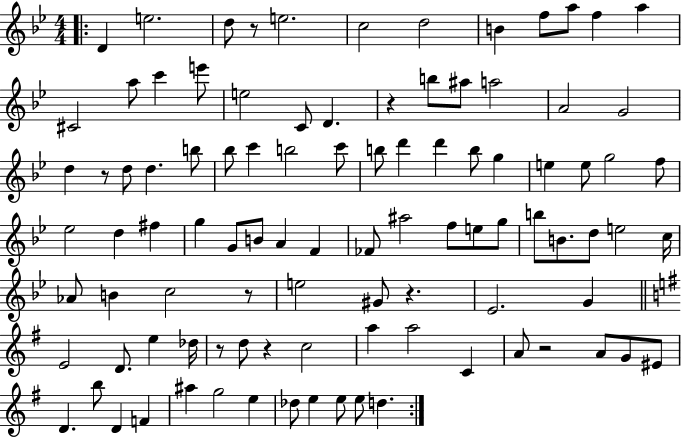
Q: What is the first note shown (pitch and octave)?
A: D4